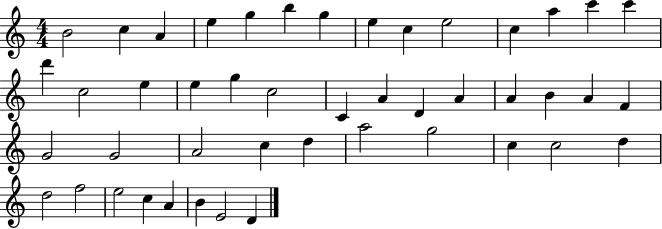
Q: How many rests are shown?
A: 0